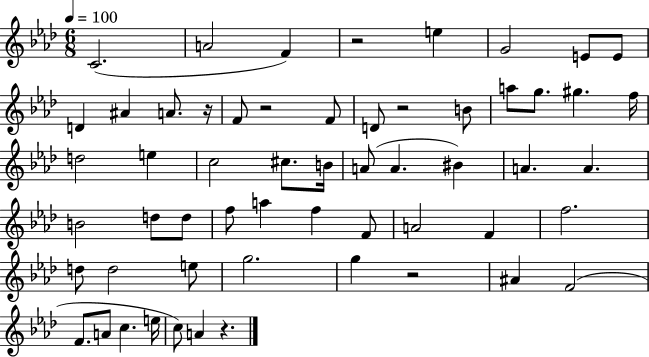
X:1
T:
M:6/8
L:1/8
Q:1/4=100
K:Ab
(C6 | =A4 F2) | z4 =e2 | G4 =E =E |
=D2 ^A2 =A3/2 z/2 | F z4 F | =D z4 =B | =a g3/2 ^g3 f/2 |
=d4 =e2 | c4 ^c3/2 =B/2 | (=A =A3 ^B2) | =A3 =A3 |
=B4 =d =d | f =a2 f2 F | =A4 F2 | f6 |
=d =d4 =e | g6 | g2 z4 | ^A2 (F4 |
F3/2 =A c3 =e/2 | c) =A2 z3 |]